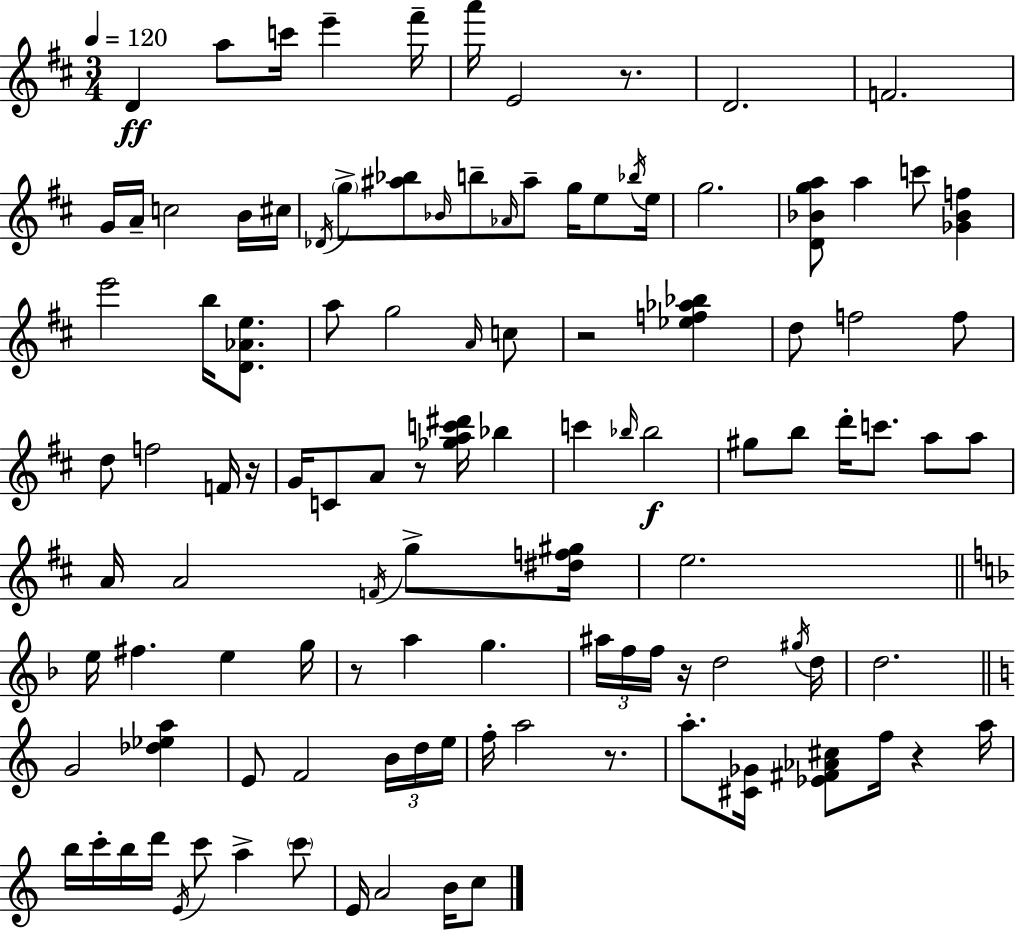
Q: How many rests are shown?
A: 8